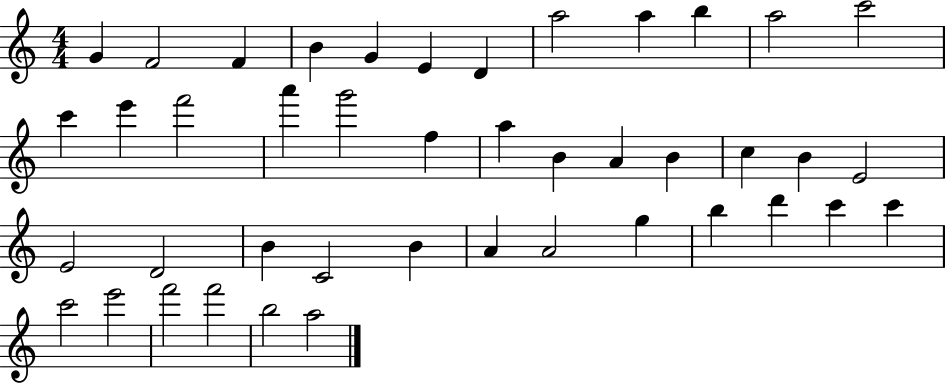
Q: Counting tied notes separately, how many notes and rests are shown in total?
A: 43